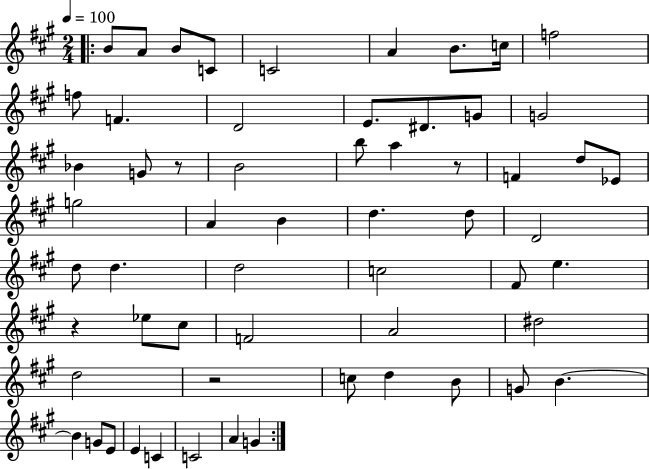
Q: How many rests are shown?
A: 4